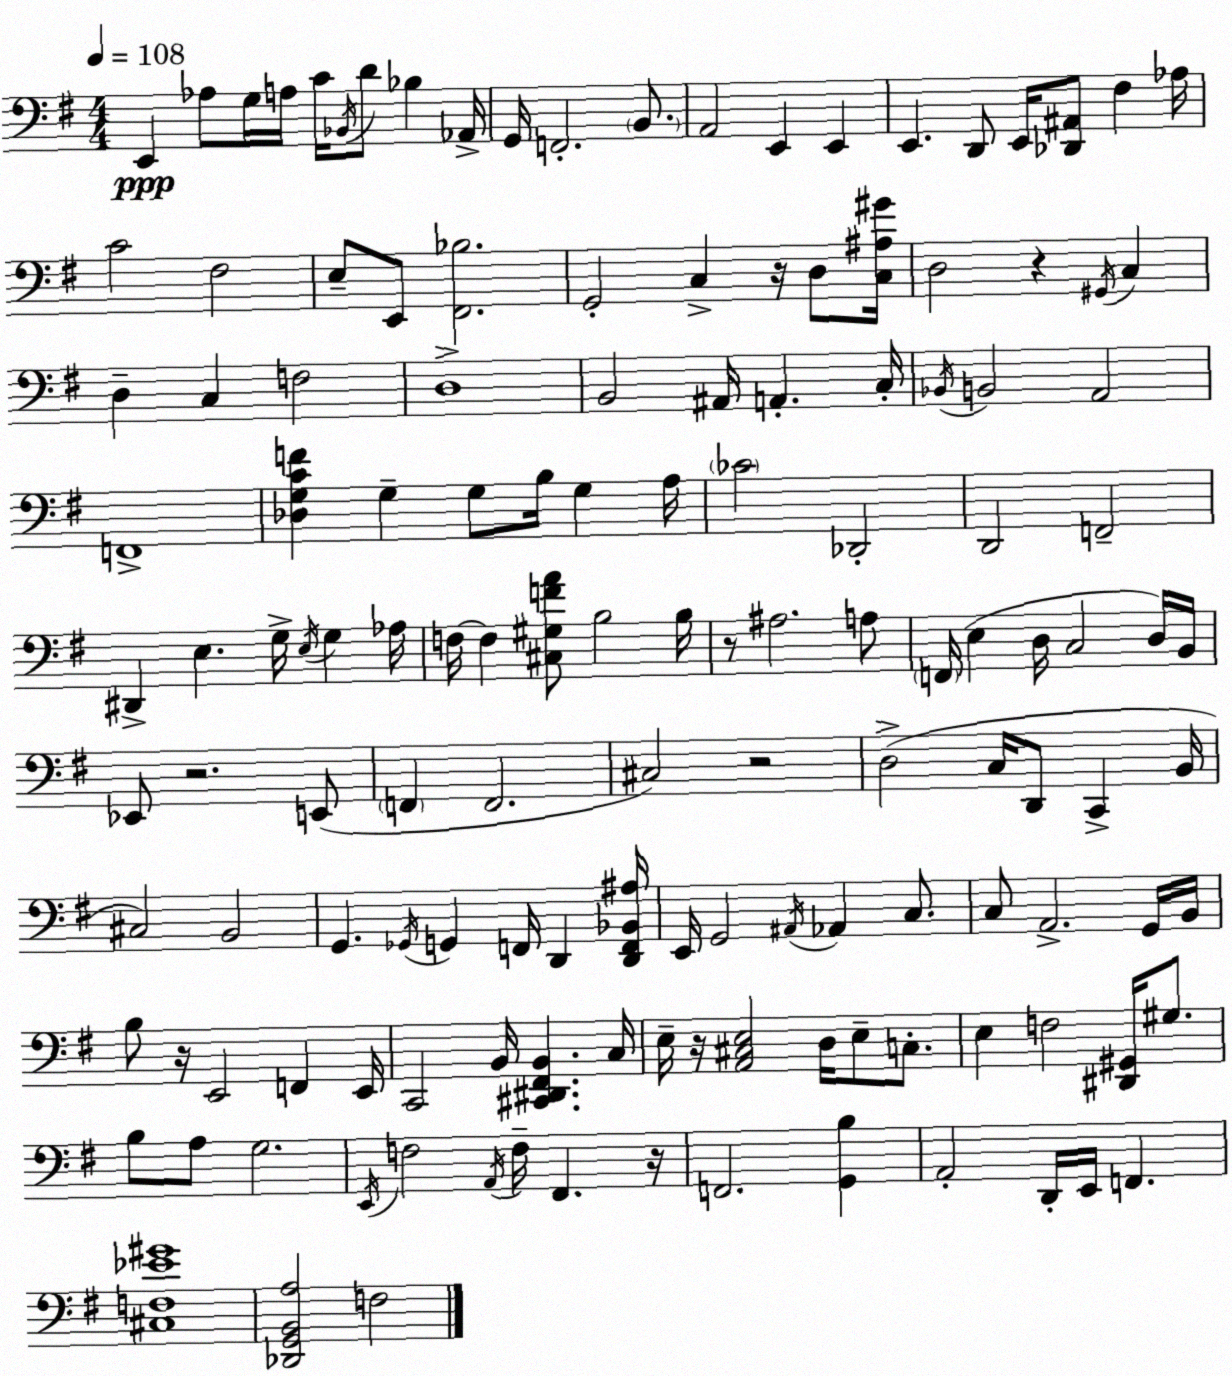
X:1
T:
M:4/4
L:1/8
Q:1/4=108
K:Em clef=bass
!ppp!E,,2 _A, G,/2 =A,/2 C/2 {/_B,,/2} D _B,2 !accent!_A,,/2 | G,,/2 .=F,,6 B,,3/2 | A,,4 E,,2 E,,2 | E,,3 D,, E,,/2 [_D,,^A,,] F,2 _A,/2 |
C4 F,4 | !tenuto!E, E,, [F,,_B,]6 | .G,,4 !accent!C,2 z/2 D, [C,^A,^G]/2 | D,4 z2 {/^G,,/2} C,2 |
!tenuto!D,2 C,2 =F,4 | !accent!D,8 | B,,4 ^A,,/2 .=A,,3 .C,/2 | {/_B,,/2} =B,,4 A,,4 |
!accent!=F,,8 | [_D,G,C=F]2 !tenuto!G,2 G, B,/2 G,2 A,/2 | _C4 ._D,,4 | D,,4 !tenuto!=F,,4 |
!accent!^D,,2 E,3 !accent!G,/2 {/E,/2} G,2 _A,/2 | =F,/2- =F,2 [^C,^G,=FA] B,4 B,/2 | z ^A,6 =A, | (=F,,/2 E,2 D,/2 C,4 D,/2) B,,/2 |
_E,, z6 (=E,, | =F,,2 =F,,6 | ^C,4) z4 | (!accent!D,4 C,/2 D,, !accent!C,,2 B,,/2 |
^C,4) B,,4 | G,,3 {/_G,,/2} =G,,2 =F,,/2 D,,2 [D,,=F,,_B,,^A,]/2 | E,,/2 G,,4 {/^A,,/2} _A,,2 C,3/2 | C, !accent!A,,6 G,,/2 B,,/2 |
B, z/2 E,,4 =F,,2 E,,/2 | C,,4 B,,/2 [^C,,^D,,F,,B,,]3 =C,/2 | !tenuto!E,/2 z/2 [A,,^C,E,]4 D,/2 !tenuto!E, .=C,3/2 | E,2 =F,4 [^D,,^G,,]/2 ^G,3/2 |
B, A, G,6 | {/E,,/2} =F,4 {/A,,/2} !tenuto!=F,/2 ^F,,3 z/2 | =F,,6 [G,,B,]2 | .A,,4 .D,,/2 E,,/2 =F,,3 |
[^C,=F,_E^G]8 | [_D,,G,,B,,A,]4 =F,4 |]